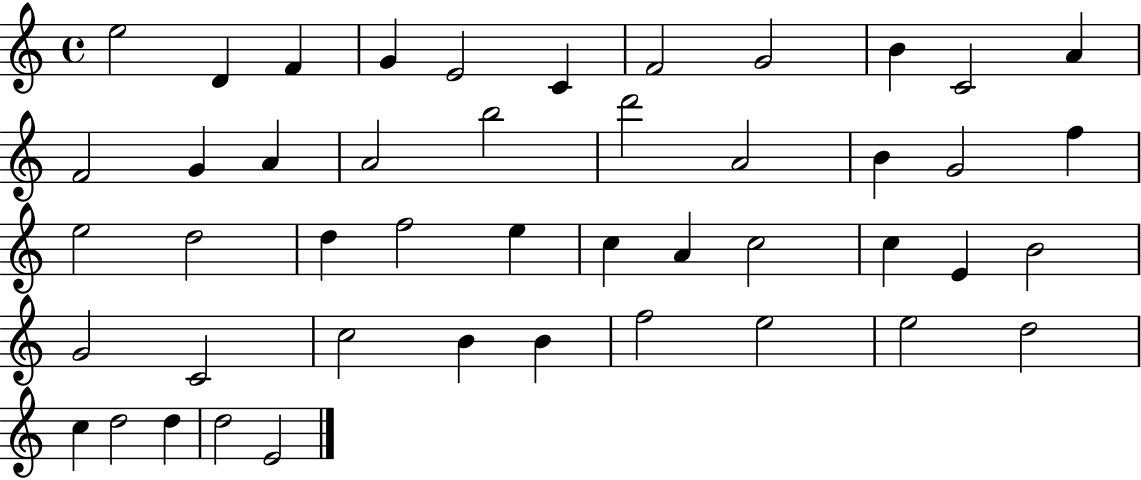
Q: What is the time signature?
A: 4/4